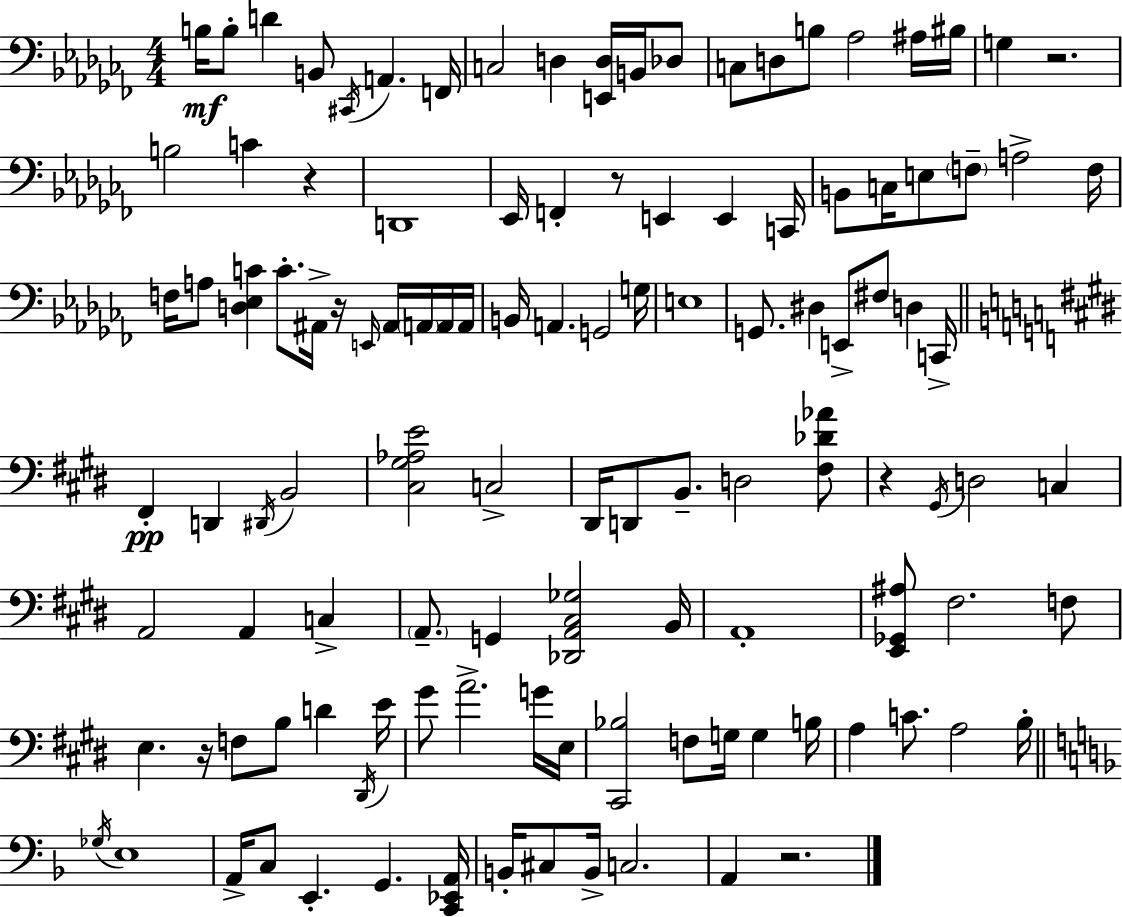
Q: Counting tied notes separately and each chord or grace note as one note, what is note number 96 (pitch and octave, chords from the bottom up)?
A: C4